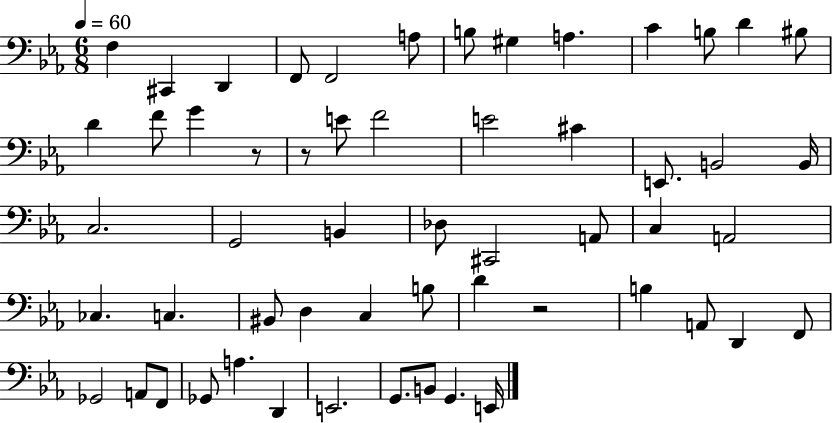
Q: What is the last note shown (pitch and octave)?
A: E2